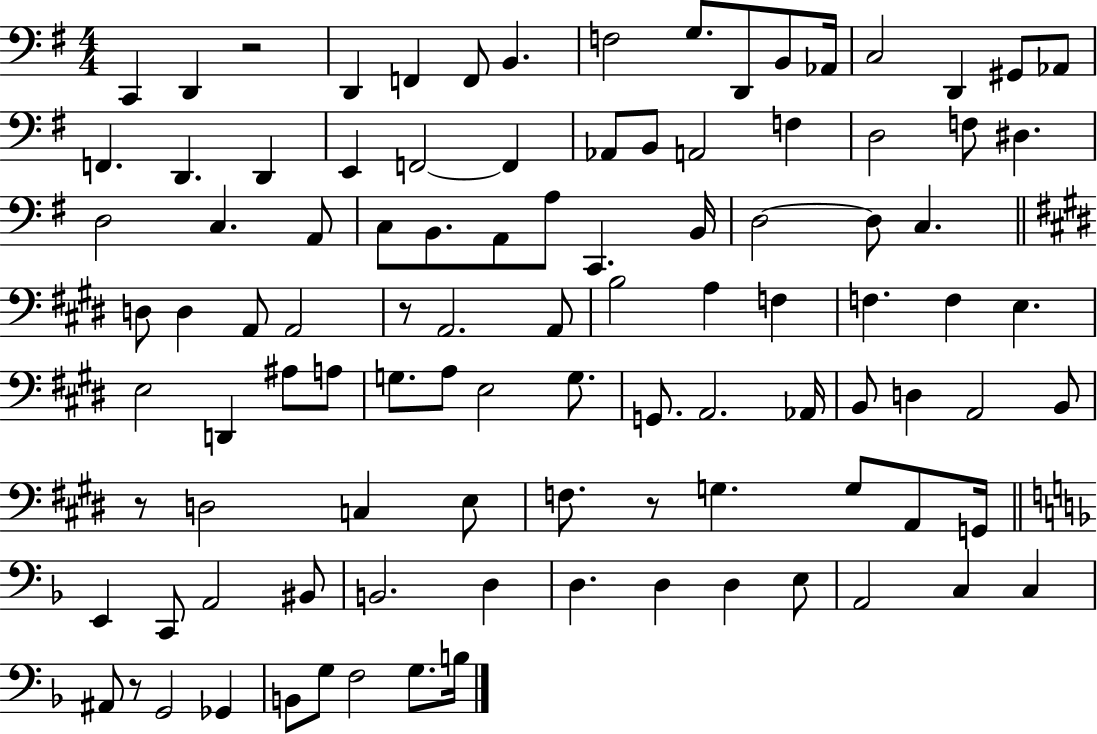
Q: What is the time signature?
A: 4/4